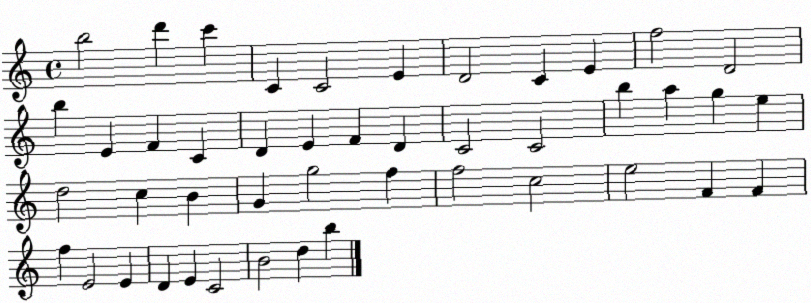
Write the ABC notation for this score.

X:1
T:
M:C
L:1/8
K:C
b4 d'2 c'2 | C2 C4 E2 | D4 C2 E2 | f4 D4 |
b2 E2 F2 C2 | D2 E2 F2 D2 | C4 C4 | b2 a2 g2 e2 |
d4 c2 B2 | G2 g4 f2 | f4 c4 | e4 F2 F2 |
f2 E4 E2 | D2 E2 C4 | B4 d2 b2 |]